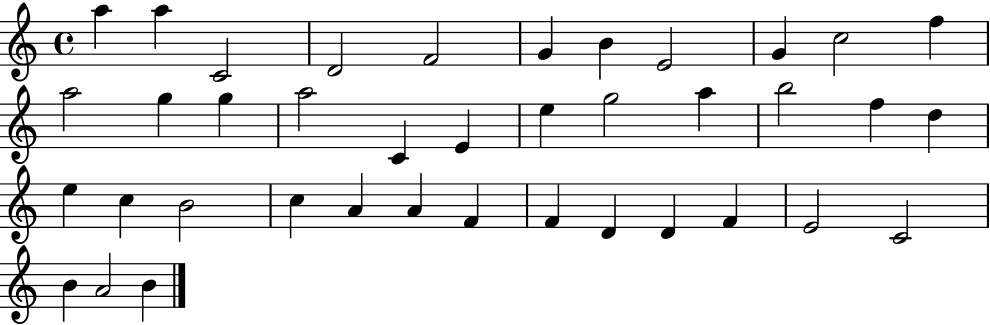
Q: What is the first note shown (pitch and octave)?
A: A5